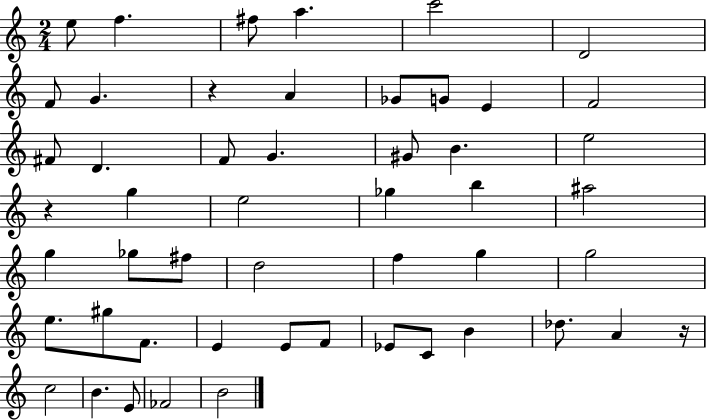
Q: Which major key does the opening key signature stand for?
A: C major